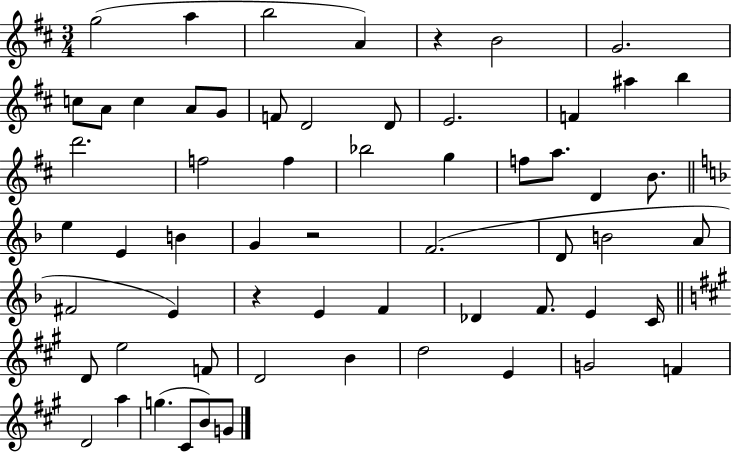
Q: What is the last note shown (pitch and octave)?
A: G4